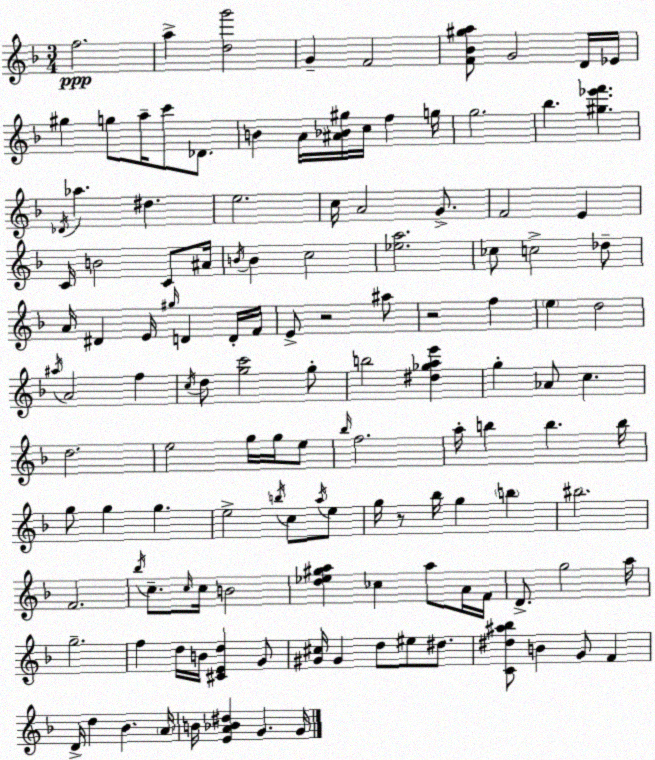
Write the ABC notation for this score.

X:1
T:
M:3/4
L:1/8
K:Dm
!ppp!f6 | !accent!a2 [dg']4 | !tenuto!G2 F4 | [FB^ga] =G4 D/2 _E/2 |
^g2 =g !tenuto!a/2 c' _D3/2 | =B2 A/2 [^A_B^g]/2 c/2 f2 =g/2 | g6 | b3 [^g_e'f']3 |
{/_D/2} _a3 ^d3 | e6 | c/2 A4 !accent!G3/2 | F4 E2 |
C/2 =B4 C ^A/2 | {/=B/2} =B2 c4 | [_ea]6 | _c !accent!=c4 !tenuto!_d |
A/2 ^D2 E/2 {^g/2} =D2 .=D/2 F/2 | !accent!E z4 ^a | z4 f2 | e2 d4 |
{/^a/2} =A4 f2 | {/c/2} d [gc']4 .g | =b4 [^d_gae']2 | .g2 _A c3 |
d6 | e4 g/2 g/2 e | {b/2} f6 | .a/2 =b2 =b3 =b/2 |
g g2 g3 | !accent!e4 {/=b/2} c {/a/2} e | g/2 z b/2 g2 =b2 | ^b6 |
F6 | {/b/2} !tenuto!c3/2 {c/2} c/2 =B4 | [d_e^ga]2 _c2 a A/2 F/2 | !accent!D3/2 g4 a/2 |
!tenuto!g6 | f2 d/2 =B/2 [^CEd]2 G | [^G^c]/2 ^G2 d ^e ^d3/2 | [C^d^ab] =B2 G F2 |
!accent!D/2 d2 B3 A/2 | =B/2 [EA_B^d]2 G3 G/2 |]